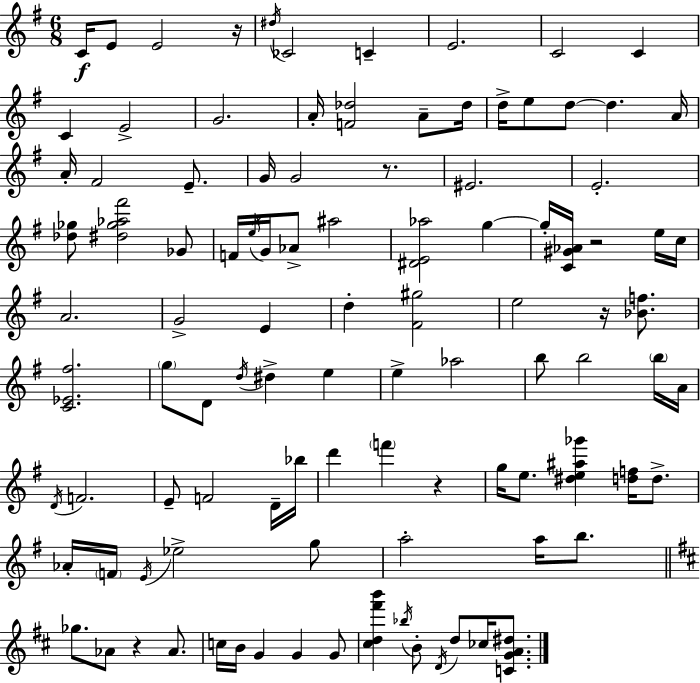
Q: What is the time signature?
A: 6/8